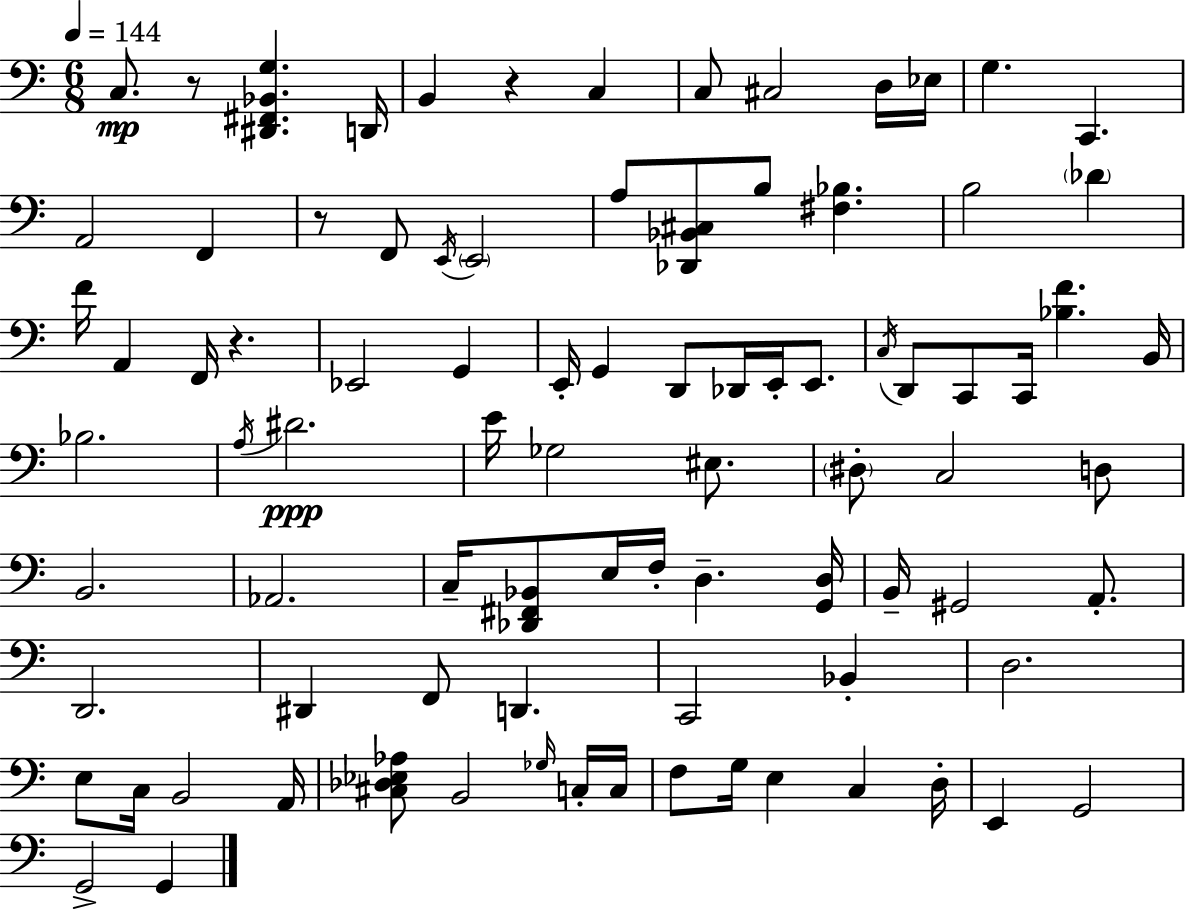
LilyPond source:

{
  \clef bass
  \numericTimeSignature
  \time 6/8
  \key c \major
  \tempo 4 = 144
  c8.\mp r8 <dis, fis, bes, g>4. d,16 | b,4 r4 c4 | c8 cis2 d16 ees16 | g4. c,4. | \break a,2 f,4 | r8 f,8 \acciaccatura { e,16 } \parenthesize e,2 | a8 <des, bes, cis>8 b8 <fis bes>4. | b2 \parenthesize des'4 | \break f'16 a,4 f,16 r4. | ees,2 g,4 | e,16-. g,4 d,8 des,16 e,16-. e,8. | \acciaccatura { c16 } d,8 c,8 c,16 <bes f'>4. b,16 | \break bes2. | \acciaccatura { a16 }\ppp dis'2. | e'16 ges2 eis8. | \parenthesize dis8-. c2 d8 | \break b,2. | aes,2. | c16-- <des, fis, bes,>8 e16 f16-. d4.-- <g, d>16 | b,16-- gis,2 a,8.-. | \break d,2. | dis,4 f,8 d,4. | c,2 bes,4-. | d2. | \break e8 c16 b,2 a,16 | <cis des ees aes>8 b,2 \grace { ges16 } c16-. c16 | f8 g16 e4 c4 d16-. | e,4 g,2 | \break g,2-> g,4 | \bar "|."
}